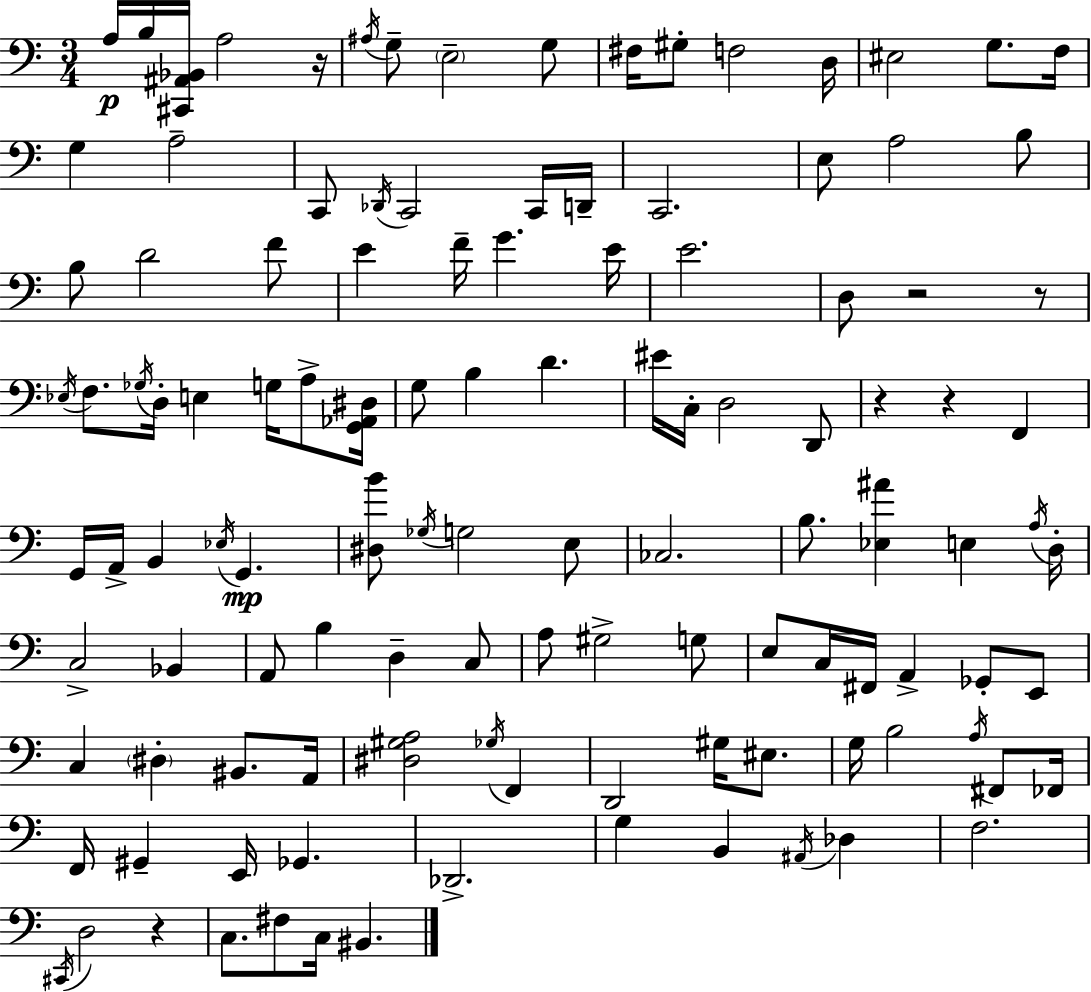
X:1
T:
M:3/4
L:1/8
K:C clef=bass
!p!A,/2 B,/2 [^C,,^A,,_B,,]/2 =A,4 z/2 | {/^A,/2} !tenuto!G, !tenuto!E,4 G, | ^F,/2 .^G, =F,4 D,/2 | ^E,4 G,3/2 F,/2 |
G,2 !tenuto!A,4 | C,, {/_D,,/2} C,,4 C,,/2 !tenuto!=D,,/2 | C,,6 | E, A,4 B, |
B, D4 F | E2 !tenuto!F/2 G3 E/2 | E6 | D, z4 z |
{/_E,/2} F,3/2 {/_G,/2} .D,/2 =E,2 =G,/2 !accent!A, [=G,,_A,,^D,]/2 | G, B,2 D3 | ^E/2 .C,/2 D,4 D,, | z2 z2 F,,2 |
G,,/2 !accent!A,,/2 B,,2 {/_E,/2} !mp!G,,3 | [^D,B] {/_G,/2} =G,4 E, | _C,6 | B,3/2 [_E,^A]2 =E,2 {/=A,/2} .D,/2 |
!accent!C,4 _B,,2 | A,, B,2 !tenuto!D,2 C, | A, !accent!^G,4 =G, | E, C,/2 ^F,,/2 !accent!A,,2 ._G,, E,, |
C,2 .^D,2 ^B,,3/2 A,,/2 | [^D,^G,A,]4 {/_G,/2} F,,2 | D,,4 ^G,/2 ^E,3/2 | G,/2 B,4 {/A,/2} ^F,, _F,,/2 |
F,,/2 !tenuto!^G,,2 E,,/2 _G,,3 | !accent!_D,,6 | G,2 B,,2 {/^A,,/2} _D,2 | F,6 |
{/^C,,/2} D,4 z2 | C,3/2 ^F, C,/2 ^B,,3 |]